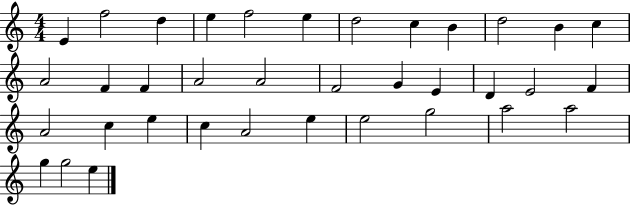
X:1
T:
M:4/4
L:1/8
K:C
E2 f4 d2 | e2 f4 e2 | d4 c2 B2 | d4 B2 c2 |
A4 F2 F2 | A4 A4 | F4 G2 E2 | D2 E4 F2 |
A4 c2 e2 | c2 A4 e2 | e4 g4 | a4 a4 |
g2 g4 e2 |]